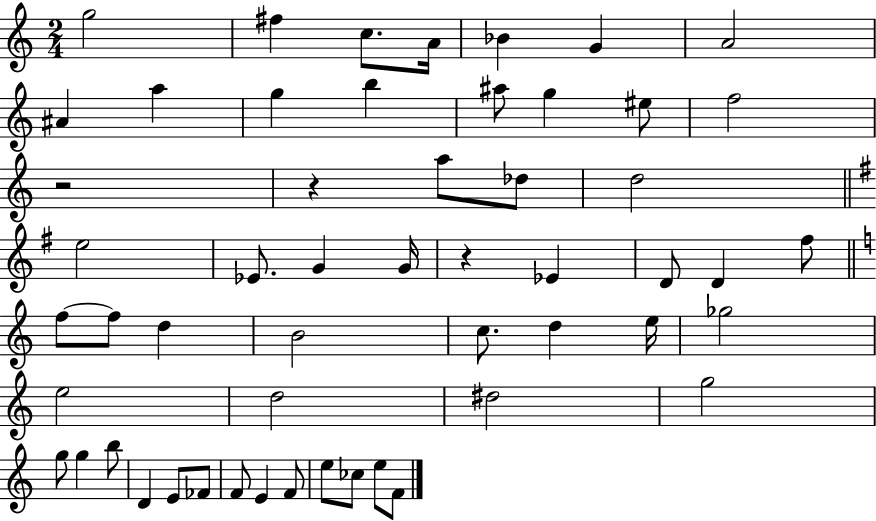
X:1
T:
M:2/4
L:1/8
K:C
g4 | ^f2 c3/2 A/2 | _B2 G2 | A4 |
^A2 =a2 | g2 b2 | ^a g2 ^e | f4 |
z4 | z2 a _d | d4 ||
K:Em
e4 | _E3/2 G2 G/2 | z2 _E2 | D D2 f ||
K:Am
f- f d2 | B4 | c3/2 d2 e/2 | _g4 |
e4 | d4 | ^d4 | g4 |
g g2 b | D2 E _F | F E2 F | e _c e F |]